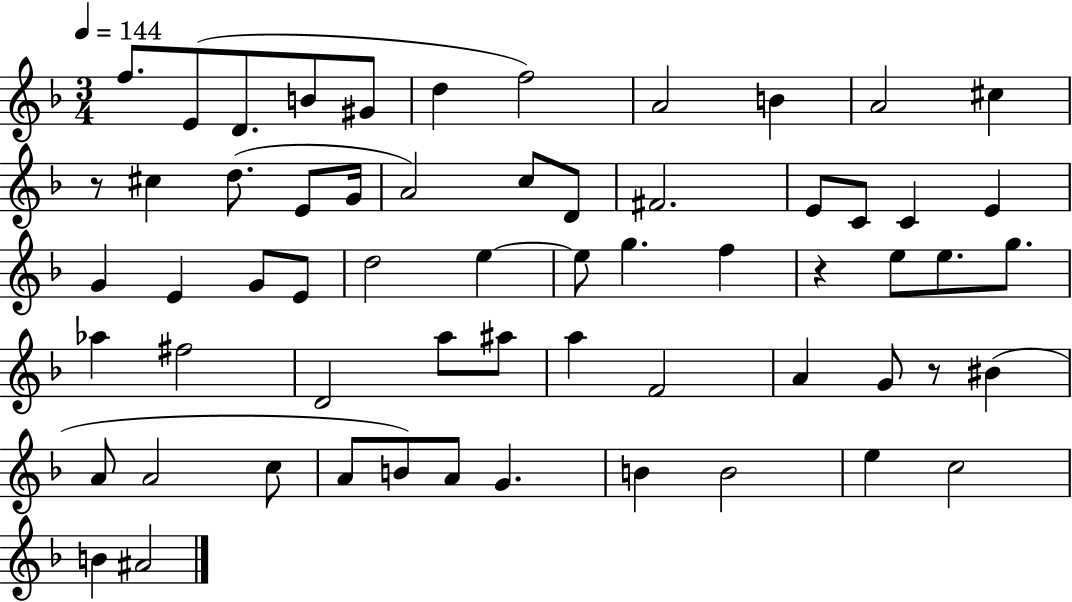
F5/e. E4/e D4/e. B4/e G#4/e D5/q F5/h A4/h B4/q A4/h C#5/q R/e C#5/q D5/e. E4/e G4/s A4/h C5/e D4/e F#4/h. E4/e C4/e C4/q E4/q G4/q E4/q G4/e E4/e D5/h E5/q E5/e G5/q. F5/q R/q E5/e E5/e. G5/e. Ab5/q F#5/h D4/h A5/e A#5/e A5/q F4/h A4/q G4/e R/e B#4/q A4/e A4/h C5/e A4/e B4/e A4/e G4/q. B4/q B4/h E5/q C5/h B4/q A#4/h